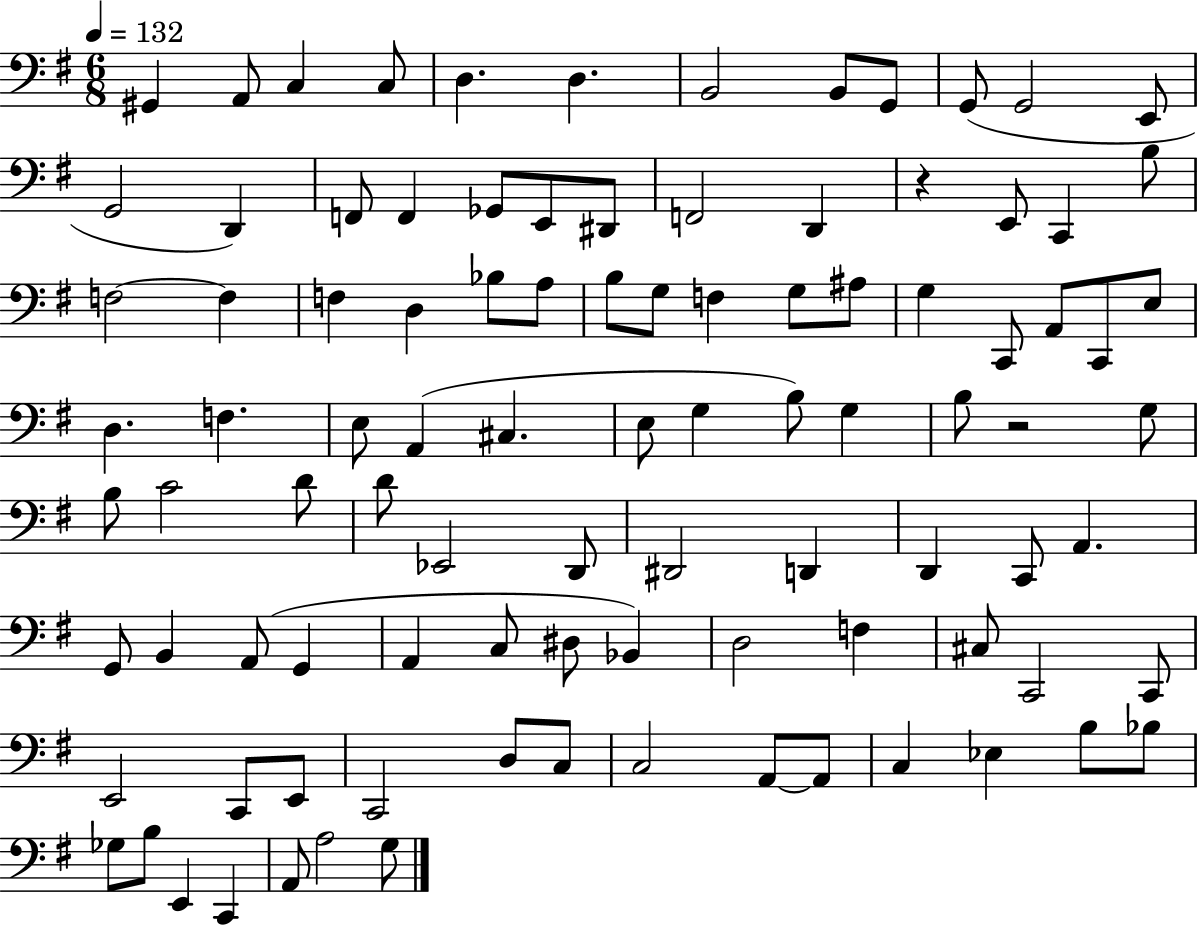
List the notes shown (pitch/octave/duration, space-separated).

G#2/q A2/e C3/q C3/e D3/q. D3/q. B2/h B2/e G2/e G2/e G2/h E2/e G2/h D2/q F2/e F2/q Gb2/e E2/e D#2/e F2/h D2/q R/q E2/e C2/q B3/e F3/h F3/q F3/q D3/q Bb3/e A3/e B3/e G3/e F3/q G3/e A#3/e G3/q C2/e A2/e C2/e E3/e D3/q. F3/q. E3/e A2/q C#3/q. E3/e G3/q B3/e G3/q B3/e R/h G3/e B3/e C4/h D4/e D4/e Eb2/h D2/e D#2/h D2/q D2/q C2/e A2/q. G2/e B2/q A2/e G2/q A2/q C3/e D#3/e Bb2/q D3/h F3/q C#3/e C2/h C2/e E2/h C2/e E2/e C2/h D3/e C3/e C3/h A2/e A2/e C3/q Eb3/q B3/e Bb3/e Gb3/e B3/e E2/q C2/q A2/e A3/h G3/e